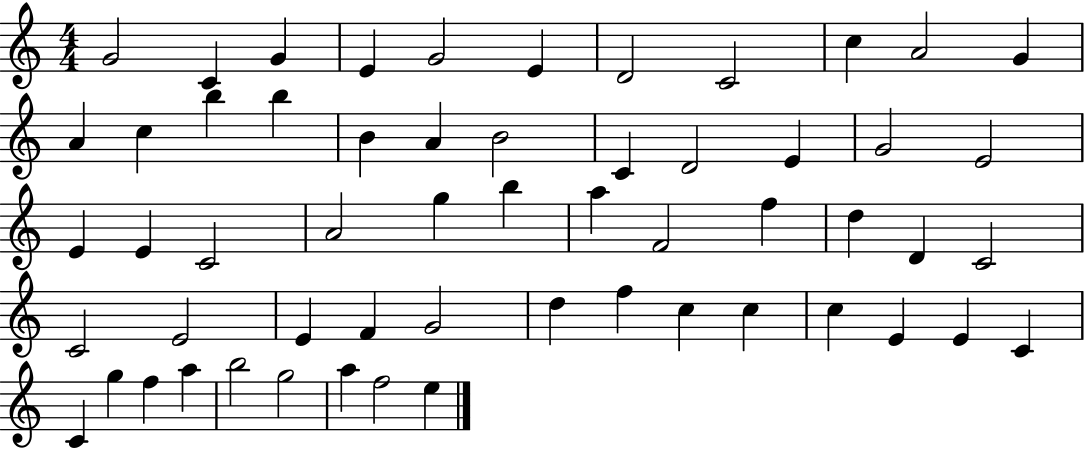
{
  \clef treble
  \numericTimeSignature
  \time 4/4
  \key c \major
  g'2 c'4 g'4 | e'4 g'2 e'4 | d'2 c'2 | c''4 a'2 g'4 | \break a'4 c''4 b''4 b''4 | b'4 a'4 b'2 | c'4 d'2 e'4 | g'2 e'2 | \break e'4 e'4 c'2 | a'2 g''4 b''4 | a''4 f'2 f''4 | d''4 d'4 c'2 | \break c'2 e'2 | e'4 f'4 g'2 | d''4 f''4 c''4 c''4 | c''4 e'4 e'4 c'4 | \break c'4 g''4 f''4 a''4 | b''2 g''2 | a''4 f''2 e''4 | \bar "|."
}